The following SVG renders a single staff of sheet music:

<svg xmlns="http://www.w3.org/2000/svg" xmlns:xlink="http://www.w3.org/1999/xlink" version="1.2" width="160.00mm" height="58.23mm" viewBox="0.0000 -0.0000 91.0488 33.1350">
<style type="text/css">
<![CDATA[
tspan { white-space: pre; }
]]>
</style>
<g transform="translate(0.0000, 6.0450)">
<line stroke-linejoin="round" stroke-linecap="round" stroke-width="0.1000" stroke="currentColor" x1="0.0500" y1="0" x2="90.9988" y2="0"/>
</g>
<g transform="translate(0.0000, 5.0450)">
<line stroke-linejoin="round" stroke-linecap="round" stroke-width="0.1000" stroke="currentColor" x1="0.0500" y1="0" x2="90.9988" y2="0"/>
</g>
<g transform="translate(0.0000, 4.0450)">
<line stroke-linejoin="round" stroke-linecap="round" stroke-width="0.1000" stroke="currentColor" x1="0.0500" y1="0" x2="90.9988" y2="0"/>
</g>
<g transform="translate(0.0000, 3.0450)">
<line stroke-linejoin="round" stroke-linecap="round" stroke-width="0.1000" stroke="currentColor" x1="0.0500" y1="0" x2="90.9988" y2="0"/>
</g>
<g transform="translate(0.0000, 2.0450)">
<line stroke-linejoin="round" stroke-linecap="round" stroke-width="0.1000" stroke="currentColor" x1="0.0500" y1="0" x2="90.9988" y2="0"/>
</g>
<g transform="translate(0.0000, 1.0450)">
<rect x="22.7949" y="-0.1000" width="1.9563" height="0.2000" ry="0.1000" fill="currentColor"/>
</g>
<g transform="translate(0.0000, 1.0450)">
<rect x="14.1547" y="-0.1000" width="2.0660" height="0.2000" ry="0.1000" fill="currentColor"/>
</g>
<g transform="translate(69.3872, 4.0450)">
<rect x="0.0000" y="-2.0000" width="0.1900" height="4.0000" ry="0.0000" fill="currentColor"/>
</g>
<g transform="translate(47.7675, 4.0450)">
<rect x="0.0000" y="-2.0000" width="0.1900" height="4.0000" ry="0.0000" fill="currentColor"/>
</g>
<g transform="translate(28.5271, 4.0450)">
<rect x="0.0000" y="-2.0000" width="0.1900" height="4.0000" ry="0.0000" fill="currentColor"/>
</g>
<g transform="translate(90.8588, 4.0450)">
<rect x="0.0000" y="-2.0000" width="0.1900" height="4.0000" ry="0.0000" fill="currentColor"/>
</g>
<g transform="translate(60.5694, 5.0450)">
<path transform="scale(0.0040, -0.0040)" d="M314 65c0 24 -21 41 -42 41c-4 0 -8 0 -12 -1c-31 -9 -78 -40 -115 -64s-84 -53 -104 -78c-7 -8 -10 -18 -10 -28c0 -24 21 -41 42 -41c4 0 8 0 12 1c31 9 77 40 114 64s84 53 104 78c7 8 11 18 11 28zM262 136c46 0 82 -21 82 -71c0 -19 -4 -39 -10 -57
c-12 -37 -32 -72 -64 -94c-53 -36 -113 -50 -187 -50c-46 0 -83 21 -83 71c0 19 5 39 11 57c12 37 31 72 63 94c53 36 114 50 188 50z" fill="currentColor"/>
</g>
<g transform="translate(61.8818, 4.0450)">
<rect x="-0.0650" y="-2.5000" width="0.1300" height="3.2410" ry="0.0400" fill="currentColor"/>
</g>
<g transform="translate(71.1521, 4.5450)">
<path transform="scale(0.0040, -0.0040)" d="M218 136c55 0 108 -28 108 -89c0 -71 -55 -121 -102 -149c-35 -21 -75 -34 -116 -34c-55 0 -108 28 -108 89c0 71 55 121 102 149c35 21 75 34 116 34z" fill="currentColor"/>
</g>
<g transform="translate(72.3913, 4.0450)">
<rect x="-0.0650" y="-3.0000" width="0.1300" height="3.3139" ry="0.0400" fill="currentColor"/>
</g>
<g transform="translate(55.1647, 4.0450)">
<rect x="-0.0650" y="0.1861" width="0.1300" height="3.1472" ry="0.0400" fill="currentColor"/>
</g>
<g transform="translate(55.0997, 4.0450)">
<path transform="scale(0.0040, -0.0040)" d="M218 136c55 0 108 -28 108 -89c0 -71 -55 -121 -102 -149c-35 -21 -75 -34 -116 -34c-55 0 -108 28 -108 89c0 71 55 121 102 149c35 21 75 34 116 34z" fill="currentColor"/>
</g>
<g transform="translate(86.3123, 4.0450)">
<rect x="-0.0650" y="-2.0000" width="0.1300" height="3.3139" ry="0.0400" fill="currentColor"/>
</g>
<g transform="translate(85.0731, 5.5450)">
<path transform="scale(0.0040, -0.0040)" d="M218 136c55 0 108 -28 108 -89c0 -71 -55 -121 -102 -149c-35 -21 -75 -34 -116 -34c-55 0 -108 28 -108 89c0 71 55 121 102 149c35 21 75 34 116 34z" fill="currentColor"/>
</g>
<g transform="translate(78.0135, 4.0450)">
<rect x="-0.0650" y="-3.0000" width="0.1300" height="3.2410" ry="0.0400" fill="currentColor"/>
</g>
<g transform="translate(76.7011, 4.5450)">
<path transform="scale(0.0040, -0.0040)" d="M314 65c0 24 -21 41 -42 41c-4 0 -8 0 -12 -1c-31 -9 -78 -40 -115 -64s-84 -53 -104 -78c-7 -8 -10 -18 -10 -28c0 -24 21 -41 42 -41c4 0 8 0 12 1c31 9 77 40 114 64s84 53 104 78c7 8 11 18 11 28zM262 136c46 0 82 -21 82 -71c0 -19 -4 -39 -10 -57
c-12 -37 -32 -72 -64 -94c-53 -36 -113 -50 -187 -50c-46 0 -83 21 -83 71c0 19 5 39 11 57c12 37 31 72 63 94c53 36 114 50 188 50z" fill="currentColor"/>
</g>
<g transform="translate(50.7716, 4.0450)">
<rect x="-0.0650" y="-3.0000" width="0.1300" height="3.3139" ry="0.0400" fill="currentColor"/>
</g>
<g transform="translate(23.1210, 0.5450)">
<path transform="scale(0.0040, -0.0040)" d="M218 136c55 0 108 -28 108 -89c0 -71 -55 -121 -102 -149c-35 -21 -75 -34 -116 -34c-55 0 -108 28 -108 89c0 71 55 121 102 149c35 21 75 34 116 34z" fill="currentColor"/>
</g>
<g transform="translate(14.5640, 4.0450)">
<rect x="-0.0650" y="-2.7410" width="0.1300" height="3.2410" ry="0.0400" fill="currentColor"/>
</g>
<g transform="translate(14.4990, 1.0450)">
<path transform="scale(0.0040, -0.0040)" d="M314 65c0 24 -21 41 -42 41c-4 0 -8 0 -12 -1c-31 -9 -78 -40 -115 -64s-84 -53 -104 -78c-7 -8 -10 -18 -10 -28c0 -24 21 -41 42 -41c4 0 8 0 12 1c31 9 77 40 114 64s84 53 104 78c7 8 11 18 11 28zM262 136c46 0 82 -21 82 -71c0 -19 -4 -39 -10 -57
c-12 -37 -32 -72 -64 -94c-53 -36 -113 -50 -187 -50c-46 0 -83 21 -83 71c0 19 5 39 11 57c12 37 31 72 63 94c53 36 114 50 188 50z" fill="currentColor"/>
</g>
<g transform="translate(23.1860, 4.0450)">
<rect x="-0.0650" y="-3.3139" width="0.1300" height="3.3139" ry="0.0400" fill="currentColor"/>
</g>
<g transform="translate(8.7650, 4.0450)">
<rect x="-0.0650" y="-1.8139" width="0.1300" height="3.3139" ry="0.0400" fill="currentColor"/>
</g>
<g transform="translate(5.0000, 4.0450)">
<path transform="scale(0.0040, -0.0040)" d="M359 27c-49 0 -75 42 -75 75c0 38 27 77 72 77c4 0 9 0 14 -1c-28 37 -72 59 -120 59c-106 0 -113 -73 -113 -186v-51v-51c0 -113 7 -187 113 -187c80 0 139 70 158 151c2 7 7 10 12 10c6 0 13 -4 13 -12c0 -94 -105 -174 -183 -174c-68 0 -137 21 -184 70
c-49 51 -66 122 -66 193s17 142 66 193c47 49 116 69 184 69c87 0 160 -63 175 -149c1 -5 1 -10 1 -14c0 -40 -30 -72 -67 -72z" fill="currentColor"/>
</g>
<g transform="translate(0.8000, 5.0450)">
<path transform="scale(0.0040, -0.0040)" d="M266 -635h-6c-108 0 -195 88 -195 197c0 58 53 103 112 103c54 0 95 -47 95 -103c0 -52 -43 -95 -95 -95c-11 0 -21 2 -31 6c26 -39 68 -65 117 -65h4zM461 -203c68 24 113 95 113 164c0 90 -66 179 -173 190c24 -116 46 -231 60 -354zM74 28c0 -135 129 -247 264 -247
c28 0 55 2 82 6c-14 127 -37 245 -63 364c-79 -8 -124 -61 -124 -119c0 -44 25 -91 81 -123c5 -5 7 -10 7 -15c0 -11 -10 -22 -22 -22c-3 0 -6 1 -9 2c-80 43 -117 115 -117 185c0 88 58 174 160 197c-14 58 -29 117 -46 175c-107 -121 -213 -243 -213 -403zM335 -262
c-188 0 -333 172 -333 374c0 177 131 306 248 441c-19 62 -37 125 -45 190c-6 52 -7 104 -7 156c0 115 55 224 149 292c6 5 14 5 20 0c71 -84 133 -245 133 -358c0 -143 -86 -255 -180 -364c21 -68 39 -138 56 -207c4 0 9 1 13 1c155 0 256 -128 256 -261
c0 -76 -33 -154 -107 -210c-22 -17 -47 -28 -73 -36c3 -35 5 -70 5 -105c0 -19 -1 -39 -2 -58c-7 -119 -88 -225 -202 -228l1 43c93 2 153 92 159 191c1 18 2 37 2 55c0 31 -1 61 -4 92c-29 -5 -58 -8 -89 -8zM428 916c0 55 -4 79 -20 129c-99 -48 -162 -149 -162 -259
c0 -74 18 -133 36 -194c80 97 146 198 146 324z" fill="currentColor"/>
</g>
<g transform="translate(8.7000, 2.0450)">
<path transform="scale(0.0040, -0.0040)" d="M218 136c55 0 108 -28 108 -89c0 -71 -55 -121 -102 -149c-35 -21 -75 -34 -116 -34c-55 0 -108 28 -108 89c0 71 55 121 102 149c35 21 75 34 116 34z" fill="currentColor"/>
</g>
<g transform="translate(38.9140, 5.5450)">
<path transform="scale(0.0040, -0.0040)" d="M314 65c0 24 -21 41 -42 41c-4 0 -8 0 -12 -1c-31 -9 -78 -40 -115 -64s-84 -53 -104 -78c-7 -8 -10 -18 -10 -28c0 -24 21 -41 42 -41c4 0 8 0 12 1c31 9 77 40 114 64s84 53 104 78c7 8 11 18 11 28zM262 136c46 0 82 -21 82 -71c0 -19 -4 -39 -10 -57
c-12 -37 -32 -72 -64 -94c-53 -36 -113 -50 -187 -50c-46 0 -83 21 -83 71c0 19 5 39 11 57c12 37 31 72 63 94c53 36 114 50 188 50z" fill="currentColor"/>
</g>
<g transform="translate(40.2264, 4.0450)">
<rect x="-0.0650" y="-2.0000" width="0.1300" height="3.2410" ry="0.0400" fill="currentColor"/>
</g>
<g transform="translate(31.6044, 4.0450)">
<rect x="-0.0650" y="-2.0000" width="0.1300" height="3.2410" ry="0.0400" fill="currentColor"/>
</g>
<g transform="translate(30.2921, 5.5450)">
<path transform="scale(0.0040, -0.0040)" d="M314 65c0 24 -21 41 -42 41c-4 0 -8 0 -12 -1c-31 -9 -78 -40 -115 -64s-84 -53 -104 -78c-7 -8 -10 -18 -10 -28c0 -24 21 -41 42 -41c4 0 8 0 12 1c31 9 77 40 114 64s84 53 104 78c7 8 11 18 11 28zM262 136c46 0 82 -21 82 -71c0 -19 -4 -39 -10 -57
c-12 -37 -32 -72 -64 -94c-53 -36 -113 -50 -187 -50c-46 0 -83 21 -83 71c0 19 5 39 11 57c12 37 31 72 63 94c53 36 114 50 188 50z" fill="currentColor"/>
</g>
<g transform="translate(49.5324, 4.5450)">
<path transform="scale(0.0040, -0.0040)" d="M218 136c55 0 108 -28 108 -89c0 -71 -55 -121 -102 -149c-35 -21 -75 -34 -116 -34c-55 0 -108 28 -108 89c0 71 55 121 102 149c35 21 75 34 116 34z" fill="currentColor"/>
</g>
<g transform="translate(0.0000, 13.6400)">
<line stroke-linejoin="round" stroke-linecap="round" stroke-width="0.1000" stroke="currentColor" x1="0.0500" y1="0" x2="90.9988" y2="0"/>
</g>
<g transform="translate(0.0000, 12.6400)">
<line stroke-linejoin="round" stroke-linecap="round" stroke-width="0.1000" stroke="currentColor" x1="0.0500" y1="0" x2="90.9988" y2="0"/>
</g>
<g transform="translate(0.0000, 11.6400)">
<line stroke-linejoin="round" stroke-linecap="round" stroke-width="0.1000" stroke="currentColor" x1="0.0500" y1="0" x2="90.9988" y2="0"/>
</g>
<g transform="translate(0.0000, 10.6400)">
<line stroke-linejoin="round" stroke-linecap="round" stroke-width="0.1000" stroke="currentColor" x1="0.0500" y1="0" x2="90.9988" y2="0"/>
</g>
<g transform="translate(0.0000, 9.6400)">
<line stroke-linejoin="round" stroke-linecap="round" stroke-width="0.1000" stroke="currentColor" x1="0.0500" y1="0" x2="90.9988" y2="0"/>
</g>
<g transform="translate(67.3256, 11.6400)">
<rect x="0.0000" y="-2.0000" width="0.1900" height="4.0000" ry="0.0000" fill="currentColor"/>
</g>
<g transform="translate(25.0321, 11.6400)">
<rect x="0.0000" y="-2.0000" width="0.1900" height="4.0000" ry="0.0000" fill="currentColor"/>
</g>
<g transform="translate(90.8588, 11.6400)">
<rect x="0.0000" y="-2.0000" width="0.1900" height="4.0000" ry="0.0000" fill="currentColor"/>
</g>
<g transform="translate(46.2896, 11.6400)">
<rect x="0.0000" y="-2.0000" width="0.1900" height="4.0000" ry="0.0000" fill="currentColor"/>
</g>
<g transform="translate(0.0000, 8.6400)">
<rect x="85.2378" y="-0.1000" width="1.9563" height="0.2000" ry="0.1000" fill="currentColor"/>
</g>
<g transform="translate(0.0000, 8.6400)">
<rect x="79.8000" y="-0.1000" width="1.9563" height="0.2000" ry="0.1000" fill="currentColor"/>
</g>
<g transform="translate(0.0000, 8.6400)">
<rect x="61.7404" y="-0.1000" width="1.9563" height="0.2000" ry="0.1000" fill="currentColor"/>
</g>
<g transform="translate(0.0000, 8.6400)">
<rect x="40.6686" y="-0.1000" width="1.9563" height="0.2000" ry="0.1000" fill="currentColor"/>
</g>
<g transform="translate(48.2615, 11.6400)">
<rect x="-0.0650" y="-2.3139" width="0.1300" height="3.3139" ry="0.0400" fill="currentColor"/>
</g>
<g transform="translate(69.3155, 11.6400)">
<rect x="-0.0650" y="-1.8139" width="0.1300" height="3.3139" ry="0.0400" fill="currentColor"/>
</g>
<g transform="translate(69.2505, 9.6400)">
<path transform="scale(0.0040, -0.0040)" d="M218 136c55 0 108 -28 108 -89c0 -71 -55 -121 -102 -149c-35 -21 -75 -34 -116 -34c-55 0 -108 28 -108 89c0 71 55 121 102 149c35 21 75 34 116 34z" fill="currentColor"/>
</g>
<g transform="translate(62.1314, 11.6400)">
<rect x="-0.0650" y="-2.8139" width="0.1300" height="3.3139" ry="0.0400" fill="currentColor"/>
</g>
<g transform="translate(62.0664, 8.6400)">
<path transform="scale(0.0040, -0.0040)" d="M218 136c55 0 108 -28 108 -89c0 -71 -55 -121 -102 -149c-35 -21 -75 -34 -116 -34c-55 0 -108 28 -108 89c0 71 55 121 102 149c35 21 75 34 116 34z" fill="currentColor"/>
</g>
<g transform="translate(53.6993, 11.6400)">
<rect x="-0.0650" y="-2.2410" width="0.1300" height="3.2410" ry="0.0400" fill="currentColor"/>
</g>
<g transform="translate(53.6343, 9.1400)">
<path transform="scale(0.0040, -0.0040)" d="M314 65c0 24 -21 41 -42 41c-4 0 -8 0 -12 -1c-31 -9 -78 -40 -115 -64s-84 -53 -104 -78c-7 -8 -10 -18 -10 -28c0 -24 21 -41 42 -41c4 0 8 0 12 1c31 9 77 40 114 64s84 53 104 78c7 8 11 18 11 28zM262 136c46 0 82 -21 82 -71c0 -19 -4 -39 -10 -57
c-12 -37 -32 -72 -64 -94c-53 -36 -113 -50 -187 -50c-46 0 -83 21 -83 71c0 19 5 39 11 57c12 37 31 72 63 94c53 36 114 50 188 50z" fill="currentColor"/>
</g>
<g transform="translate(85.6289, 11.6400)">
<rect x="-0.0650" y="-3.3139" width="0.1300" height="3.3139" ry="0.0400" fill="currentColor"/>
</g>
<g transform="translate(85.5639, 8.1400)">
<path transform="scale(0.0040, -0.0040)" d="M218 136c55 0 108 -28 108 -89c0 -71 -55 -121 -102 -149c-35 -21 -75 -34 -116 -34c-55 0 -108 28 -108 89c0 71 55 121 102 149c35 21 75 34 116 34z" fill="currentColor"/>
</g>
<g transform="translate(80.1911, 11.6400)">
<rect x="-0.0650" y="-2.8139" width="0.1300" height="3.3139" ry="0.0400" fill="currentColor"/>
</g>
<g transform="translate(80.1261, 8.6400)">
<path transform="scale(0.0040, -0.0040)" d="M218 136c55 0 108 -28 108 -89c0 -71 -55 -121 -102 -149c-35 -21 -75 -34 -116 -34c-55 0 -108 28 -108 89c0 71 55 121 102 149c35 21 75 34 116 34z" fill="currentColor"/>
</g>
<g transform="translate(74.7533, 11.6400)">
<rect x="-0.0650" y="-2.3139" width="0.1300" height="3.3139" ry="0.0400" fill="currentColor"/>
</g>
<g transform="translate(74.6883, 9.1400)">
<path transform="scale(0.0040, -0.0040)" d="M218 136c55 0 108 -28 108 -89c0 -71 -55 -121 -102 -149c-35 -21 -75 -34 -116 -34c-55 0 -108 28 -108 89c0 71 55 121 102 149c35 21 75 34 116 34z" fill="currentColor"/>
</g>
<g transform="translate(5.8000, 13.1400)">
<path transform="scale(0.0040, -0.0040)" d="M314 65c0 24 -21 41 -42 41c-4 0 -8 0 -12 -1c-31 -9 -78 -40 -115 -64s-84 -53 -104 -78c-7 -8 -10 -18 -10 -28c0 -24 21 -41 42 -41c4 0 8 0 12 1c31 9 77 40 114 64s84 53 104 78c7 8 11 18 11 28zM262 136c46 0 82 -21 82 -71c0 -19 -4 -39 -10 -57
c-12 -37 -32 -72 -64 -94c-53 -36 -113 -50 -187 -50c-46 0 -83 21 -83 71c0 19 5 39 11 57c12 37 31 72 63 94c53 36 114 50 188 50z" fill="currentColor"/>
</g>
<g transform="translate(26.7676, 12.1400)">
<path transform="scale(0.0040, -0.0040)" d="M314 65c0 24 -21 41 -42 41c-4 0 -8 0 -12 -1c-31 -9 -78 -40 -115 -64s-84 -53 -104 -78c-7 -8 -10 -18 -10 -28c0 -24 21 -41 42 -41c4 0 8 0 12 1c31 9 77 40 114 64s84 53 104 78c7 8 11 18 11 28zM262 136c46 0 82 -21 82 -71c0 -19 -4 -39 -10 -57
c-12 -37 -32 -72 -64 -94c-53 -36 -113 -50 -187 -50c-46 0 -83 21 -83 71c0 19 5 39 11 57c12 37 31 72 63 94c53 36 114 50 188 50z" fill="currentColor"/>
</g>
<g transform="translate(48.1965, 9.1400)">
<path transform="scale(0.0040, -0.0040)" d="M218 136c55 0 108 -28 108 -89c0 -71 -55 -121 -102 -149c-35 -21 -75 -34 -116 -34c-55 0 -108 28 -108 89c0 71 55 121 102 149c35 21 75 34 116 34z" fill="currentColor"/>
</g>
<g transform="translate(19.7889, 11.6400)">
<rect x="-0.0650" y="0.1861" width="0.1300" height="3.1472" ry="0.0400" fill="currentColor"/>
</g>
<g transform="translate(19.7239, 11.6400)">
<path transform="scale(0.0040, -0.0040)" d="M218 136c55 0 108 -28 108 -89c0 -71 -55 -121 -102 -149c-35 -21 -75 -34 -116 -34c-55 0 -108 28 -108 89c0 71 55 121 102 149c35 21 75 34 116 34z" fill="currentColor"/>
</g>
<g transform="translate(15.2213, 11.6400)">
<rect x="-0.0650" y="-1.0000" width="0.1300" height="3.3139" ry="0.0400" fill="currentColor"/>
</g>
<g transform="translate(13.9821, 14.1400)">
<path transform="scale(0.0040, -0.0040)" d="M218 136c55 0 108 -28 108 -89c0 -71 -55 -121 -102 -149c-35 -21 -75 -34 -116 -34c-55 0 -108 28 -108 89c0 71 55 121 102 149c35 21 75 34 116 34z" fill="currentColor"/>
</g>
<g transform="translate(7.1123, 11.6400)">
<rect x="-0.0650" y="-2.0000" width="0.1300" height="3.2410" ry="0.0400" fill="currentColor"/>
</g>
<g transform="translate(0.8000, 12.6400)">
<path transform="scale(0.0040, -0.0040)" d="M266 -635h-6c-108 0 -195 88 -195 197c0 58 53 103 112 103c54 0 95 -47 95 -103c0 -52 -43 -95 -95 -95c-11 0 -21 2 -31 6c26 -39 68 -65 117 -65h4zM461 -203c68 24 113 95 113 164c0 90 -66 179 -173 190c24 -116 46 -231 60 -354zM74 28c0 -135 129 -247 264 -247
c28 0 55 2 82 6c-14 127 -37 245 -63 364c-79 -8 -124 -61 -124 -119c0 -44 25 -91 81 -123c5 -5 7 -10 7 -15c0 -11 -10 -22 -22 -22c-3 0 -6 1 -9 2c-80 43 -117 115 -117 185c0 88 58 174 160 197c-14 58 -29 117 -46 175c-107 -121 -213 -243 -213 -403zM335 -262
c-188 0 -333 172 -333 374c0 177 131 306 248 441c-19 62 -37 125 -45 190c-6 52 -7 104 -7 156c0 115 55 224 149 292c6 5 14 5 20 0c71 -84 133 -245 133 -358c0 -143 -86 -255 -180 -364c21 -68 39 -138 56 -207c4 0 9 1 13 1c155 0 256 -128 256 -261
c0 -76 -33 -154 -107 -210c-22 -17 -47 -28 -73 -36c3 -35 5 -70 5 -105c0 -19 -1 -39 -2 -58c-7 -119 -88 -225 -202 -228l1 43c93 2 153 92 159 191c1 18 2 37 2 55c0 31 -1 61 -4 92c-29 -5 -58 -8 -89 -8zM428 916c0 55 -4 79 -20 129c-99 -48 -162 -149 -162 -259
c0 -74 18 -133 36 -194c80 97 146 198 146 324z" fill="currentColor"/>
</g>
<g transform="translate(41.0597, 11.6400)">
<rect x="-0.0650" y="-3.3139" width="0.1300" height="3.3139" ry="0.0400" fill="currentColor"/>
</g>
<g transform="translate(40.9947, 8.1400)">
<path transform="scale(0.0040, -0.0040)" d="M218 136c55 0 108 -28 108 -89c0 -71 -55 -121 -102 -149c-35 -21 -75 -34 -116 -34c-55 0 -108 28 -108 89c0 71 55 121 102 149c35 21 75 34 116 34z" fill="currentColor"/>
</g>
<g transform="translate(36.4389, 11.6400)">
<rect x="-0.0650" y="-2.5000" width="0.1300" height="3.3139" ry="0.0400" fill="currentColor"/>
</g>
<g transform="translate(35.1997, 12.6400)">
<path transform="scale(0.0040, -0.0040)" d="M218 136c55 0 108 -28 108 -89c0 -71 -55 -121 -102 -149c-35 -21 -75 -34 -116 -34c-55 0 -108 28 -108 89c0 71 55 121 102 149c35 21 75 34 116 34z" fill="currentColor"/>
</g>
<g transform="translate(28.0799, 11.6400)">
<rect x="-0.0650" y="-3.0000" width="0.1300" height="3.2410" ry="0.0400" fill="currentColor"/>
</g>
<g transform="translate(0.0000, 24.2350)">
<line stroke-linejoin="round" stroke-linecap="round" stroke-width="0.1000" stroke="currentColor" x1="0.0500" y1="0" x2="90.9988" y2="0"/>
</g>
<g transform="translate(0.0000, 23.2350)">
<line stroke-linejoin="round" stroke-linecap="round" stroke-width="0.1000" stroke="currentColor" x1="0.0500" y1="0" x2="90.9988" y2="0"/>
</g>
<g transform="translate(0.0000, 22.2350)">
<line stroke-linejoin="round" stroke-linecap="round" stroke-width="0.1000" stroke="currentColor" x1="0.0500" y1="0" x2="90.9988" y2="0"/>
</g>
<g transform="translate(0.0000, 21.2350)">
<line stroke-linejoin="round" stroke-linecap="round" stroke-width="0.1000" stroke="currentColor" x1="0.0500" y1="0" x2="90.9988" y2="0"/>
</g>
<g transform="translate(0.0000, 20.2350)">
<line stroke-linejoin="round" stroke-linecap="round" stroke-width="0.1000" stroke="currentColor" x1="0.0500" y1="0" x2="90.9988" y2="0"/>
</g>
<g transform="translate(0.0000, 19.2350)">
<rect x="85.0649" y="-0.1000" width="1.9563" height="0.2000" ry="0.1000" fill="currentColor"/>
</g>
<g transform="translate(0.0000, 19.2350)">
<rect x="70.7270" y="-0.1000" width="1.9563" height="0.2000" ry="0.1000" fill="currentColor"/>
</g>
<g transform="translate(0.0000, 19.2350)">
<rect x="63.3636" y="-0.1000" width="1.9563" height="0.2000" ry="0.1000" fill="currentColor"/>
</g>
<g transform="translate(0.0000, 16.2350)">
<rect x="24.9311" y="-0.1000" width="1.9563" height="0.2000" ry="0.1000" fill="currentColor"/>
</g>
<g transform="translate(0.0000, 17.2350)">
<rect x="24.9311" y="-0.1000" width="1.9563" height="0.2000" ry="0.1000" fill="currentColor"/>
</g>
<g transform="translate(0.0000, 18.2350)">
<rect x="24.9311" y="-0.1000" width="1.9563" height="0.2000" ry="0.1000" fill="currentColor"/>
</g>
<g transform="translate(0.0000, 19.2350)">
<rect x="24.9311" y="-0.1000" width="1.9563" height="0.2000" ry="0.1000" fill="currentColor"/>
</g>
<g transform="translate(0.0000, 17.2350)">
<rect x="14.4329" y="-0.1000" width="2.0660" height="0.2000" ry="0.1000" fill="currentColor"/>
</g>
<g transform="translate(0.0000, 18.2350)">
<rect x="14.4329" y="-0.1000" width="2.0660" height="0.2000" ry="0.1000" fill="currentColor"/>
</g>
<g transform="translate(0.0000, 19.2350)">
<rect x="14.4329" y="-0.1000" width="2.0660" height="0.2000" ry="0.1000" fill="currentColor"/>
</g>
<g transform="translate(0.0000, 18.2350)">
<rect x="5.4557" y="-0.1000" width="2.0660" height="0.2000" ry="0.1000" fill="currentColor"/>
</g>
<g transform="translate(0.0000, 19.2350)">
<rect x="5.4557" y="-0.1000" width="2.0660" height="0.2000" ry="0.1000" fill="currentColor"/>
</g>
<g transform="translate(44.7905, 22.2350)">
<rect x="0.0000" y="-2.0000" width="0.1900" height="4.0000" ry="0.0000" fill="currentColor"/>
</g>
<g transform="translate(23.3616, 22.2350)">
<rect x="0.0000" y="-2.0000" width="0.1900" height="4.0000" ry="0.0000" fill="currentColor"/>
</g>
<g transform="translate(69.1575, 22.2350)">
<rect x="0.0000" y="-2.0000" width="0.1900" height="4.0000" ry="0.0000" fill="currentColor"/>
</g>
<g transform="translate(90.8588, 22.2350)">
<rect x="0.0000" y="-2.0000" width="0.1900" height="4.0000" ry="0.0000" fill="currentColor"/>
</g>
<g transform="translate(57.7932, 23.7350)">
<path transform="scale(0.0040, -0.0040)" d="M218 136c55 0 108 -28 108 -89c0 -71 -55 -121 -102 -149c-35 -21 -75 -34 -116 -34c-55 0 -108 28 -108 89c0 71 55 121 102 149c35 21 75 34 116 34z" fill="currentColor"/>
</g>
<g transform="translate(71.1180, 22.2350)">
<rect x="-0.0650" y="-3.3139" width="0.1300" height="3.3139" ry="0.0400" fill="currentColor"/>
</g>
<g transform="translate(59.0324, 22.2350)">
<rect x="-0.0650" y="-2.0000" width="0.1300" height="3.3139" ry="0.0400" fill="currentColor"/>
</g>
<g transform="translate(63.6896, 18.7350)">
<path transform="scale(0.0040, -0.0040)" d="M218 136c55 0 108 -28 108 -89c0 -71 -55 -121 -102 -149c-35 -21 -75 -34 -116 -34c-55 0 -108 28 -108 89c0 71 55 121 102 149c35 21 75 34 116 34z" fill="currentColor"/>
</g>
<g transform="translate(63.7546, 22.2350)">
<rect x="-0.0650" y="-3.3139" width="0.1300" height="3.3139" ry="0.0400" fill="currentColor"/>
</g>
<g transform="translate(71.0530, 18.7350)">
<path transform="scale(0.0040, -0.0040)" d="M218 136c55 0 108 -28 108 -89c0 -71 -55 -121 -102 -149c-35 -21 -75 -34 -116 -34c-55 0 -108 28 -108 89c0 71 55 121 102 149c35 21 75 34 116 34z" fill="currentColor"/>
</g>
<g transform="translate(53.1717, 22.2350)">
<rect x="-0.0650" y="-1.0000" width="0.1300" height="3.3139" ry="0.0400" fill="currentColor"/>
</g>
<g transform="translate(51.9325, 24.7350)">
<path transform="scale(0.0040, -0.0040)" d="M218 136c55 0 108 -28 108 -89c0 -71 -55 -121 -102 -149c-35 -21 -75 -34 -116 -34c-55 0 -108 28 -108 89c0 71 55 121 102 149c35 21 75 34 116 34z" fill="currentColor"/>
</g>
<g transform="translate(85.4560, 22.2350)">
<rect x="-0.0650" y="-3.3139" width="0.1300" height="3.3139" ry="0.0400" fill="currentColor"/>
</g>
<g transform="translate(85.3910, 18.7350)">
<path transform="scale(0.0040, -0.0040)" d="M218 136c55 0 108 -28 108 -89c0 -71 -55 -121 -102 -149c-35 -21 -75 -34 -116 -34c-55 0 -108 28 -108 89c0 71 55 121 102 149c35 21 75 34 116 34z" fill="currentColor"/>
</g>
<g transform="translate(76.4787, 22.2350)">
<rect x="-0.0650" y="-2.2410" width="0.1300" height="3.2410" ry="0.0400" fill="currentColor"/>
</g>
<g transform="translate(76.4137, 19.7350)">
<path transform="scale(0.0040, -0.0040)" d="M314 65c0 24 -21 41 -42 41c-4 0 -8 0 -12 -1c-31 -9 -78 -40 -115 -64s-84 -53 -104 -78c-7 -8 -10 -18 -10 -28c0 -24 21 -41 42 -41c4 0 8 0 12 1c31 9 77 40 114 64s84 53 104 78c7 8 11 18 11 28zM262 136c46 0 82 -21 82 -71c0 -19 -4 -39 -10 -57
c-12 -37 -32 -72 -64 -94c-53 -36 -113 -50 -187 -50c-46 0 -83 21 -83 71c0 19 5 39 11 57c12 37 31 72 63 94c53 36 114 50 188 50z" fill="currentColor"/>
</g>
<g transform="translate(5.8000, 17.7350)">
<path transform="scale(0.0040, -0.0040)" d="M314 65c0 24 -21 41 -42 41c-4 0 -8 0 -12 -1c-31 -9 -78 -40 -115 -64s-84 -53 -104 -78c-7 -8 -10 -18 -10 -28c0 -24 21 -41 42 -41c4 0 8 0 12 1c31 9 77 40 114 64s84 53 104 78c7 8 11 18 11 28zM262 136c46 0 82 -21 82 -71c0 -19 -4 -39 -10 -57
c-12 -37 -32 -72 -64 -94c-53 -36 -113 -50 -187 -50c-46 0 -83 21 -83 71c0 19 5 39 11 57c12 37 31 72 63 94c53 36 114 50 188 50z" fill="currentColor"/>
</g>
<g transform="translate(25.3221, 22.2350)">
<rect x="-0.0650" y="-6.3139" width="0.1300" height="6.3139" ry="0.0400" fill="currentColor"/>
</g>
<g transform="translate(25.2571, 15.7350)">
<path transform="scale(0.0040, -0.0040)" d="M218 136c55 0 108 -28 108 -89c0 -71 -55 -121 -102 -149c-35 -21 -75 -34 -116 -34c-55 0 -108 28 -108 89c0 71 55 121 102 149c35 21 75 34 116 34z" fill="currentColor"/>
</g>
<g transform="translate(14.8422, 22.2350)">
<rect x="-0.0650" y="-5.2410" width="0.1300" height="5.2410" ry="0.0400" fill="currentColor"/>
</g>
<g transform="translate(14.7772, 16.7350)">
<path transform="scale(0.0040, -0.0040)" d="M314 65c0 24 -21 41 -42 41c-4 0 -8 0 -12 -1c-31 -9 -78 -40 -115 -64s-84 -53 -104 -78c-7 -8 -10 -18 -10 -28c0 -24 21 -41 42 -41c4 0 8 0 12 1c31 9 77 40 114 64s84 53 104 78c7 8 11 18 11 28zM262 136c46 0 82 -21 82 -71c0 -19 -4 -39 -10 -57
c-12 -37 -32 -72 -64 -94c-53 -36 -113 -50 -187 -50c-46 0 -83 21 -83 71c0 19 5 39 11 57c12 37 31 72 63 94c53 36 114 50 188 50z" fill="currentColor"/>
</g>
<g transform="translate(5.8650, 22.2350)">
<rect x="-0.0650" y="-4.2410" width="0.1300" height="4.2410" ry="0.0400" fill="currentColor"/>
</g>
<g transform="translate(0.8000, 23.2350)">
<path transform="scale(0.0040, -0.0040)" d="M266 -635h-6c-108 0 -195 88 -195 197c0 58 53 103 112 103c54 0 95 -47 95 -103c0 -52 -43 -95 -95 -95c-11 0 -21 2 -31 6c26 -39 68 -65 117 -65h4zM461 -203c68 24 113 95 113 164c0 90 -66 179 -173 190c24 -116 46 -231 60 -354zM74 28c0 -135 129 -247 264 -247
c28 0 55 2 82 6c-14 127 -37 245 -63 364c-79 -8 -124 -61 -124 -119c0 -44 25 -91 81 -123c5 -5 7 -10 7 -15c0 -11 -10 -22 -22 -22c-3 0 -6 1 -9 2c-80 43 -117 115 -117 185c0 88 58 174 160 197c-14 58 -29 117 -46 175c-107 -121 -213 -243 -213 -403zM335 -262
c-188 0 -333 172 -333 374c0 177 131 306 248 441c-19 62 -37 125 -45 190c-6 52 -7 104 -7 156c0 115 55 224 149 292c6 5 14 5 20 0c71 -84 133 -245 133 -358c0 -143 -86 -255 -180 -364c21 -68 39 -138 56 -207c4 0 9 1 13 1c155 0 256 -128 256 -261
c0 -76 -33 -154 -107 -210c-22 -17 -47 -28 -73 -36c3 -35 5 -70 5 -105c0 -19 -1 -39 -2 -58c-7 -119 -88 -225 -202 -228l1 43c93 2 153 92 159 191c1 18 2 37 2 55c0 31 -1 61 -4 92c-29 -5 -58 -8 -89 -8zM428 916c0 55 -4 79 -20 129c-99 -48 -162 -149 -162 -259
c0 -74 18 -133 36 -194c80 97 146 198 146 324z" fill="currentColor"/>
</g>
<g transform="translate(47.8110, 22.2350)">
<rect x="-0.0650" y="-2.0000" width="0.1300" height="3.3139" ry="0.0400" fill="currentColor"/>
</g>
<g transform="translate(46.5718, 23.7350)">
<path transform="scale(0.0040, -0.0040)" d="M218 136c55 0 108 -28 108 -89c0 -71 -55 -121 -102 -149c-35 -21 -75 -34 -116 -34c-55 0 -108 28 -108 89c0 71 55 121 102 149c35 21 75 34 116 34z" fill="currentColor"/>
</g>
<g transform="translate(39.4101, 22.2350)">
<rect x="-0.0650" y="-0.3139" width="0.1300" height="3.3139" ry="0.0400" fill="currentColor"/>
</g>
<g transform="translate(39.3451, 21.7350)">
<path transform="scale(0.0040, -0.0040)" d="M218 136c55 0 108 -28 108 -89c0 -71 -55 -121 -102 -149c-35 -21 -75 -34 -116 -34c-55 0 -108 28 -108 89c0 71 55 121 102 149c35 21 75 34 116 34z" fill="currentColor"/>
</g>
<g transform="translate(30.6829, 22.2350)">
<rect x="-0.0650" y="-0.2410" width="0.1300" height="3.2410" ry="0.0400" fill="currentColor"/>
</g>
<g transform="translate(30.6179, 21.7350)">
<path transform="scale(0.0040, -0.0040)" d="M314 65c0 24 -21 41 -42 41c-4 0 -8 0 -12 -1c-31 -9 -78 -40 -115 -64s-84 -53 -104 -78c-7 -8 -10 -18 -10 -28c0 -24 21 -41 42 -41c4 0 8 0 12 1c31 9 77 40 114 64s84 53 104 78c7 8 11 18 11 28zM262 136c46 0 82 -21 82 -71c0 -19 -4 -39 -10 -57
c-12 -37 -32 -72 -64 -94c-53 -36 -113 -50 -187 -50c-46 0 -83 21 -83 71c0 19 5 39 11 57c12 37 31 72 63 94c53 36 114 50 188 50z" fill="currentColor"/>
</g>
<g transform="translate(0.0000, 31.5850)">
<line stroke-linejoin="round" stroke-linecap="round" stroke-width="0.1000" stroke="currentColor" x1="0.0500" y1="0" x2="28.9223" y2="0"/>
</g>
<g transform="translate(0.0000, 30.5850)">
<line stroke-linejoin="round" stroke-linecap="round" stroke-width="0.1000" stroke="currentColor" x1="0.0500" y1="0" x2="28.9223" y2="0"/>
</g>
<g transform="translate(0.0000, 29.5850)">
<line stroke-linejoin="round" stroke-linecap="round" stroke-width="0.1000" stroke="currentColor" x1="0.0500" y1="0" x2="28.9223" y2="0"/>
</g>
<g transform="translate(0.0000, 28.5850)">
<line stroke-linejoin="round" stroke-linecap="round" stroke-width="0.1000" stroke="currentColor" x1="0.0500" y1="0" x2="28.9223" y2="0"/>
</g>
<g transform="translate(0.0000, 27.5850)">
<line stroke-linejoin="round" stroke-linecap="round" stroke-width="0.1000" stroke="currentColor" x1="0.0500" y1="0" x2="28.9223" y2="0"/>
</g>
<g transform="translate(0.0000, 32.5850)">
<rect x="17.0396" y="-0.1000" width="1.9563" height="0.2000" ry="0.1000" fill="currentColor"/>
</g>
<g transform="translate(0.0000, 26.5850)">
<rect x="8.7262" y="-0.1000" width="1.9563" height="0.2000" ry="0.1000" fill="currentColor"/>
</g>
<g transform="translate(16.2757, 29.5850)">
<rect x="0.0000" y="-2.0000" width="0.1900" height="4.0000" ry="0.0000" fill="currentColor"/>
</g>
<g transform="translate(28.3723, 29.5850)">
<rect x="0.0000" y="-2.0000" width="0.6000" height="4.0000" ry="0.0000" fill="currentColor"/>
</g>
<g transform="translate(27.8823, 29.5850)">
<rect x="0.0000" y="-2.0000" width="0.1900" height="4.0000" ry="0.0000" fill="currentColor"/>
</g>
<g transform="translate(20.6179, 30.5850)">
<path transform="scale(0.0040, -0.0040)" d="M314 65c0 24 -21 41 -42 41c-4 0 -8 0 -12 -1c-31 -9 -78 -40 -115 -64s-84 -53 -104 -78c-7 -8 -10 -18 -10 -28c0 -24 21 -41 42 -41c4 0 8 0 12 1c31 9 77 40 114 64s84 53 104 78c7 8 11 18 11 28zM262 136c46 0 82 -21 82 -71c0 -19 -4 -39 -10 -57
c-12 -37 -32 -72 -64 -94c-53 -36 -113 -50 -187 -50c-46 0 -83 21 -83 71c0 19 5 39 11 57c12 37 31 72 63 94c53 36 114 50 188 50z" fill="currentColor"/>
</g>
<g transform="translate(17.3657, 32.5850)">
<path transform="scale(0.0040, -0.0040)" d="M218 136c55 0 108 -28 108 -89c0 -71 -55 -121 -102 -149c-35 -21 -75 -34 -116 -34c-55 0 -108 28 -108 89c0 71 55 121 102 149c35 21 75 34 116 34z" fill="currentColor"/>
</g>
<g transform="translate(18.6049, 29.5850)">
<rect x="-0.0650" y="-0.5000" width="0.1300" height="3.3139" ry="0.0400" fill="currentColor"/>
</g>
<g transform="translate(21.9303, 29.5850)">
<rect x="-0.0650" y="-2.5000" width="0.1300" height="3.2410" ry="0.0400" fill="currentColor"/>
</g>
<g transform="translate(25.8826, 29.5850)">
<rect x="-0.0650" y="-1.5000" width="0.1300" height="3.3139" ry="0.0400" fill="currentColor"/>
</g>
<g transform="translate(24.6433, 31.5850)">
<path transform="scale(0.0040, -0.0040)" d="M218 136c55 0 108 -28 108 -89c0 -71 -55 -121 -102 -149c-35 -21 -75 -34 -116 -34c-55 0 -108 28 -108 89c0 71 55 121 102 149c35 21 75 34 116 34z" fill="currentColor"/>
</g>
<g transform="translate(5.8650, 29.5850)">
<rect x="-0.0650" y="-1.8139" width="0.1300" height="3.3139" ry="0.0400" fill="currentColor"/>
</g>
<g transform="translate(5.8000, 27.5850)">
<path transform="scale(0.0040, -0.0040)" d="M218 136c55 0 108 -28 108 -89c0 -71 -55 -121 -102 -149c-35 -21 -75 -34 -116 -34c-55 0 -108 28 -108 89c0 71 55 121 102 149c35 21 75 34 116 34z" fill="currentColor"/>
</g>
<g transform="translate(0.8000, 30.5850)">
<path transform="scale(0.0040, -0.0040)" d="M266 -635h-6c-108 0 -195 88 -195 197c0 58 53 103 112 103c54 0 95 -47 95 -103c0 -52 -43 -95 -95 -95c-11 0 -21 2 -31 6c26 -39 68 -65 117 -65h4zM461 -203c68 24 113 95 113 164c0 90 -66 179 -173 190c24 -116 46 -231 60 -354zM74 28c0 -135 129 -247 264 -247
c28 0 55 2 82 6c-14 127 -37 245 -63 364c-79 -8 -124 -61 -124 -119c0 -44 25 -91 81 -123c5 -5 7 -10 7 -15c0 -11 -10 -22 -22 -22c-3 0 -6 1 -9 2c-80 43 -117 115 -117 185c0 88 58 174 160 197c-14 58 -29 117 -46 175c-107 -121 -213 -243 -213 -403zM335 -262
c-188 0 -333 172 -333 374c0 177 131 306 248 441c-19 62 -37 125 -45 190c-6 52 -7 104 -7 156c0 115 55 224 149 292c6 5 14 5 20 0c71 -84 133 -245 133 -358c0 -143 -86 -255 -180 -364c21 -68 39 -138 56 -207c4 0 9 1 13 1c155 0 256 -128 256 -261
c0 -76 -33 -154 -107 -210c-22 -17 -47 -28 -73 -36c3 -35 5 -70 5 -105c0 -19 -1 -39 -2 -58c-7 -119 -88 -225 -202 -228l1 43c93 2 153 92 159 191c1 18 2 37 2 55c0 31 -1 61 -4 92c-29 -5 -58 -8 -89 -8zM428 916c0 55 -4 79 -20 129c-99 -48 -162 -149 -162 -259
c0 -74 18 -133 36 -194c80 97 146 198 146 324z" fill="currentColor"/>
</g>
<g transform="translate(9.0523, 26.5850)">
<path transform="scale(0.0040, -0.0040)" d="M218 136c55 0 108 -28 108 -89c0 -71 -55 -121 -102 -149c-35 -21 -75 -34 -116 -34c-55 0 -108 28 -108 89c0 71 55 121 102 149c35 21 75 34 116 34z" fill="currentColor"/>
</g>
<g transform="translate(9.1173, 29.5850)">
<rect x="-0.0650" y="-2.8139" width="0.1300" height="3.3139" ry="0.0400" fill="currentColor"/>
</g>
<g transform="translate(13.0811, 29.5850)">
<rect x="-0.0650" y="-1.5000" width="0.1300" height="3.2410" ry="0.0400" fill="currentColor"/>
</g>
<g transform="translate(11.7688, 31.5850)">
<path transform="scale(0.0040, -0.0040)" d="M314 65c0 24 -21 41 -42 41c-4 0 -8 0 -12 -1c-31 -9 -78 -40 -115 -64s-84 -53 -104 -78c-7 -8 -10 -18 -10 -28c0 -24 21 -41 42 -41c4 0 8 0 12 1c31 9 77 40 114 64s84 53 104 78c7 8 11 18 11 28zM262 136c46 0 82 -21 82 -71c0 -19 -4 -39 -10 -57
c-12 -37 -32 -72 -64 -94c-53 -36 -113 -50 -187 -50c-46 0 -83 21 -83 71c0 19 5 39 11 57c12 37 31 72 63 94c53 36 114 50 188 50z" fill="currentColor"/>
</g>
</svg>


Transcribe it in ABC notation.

X:1
T:
M:C
L:1/8
K:C
f2 a4 b2 | F4 F4 | A2 B2 G4 | A2 A4 F2 |
F4 D2 B2 | A4 G2 b2 | g2 g4 a2 | f2 g2 a2 b2 |
d'4 f'4 | a'2 c4 c2 | F2 D2 F2 b2 | b2 g4 b2 |
f2 a2 E4 | C2 G4 E2 |]